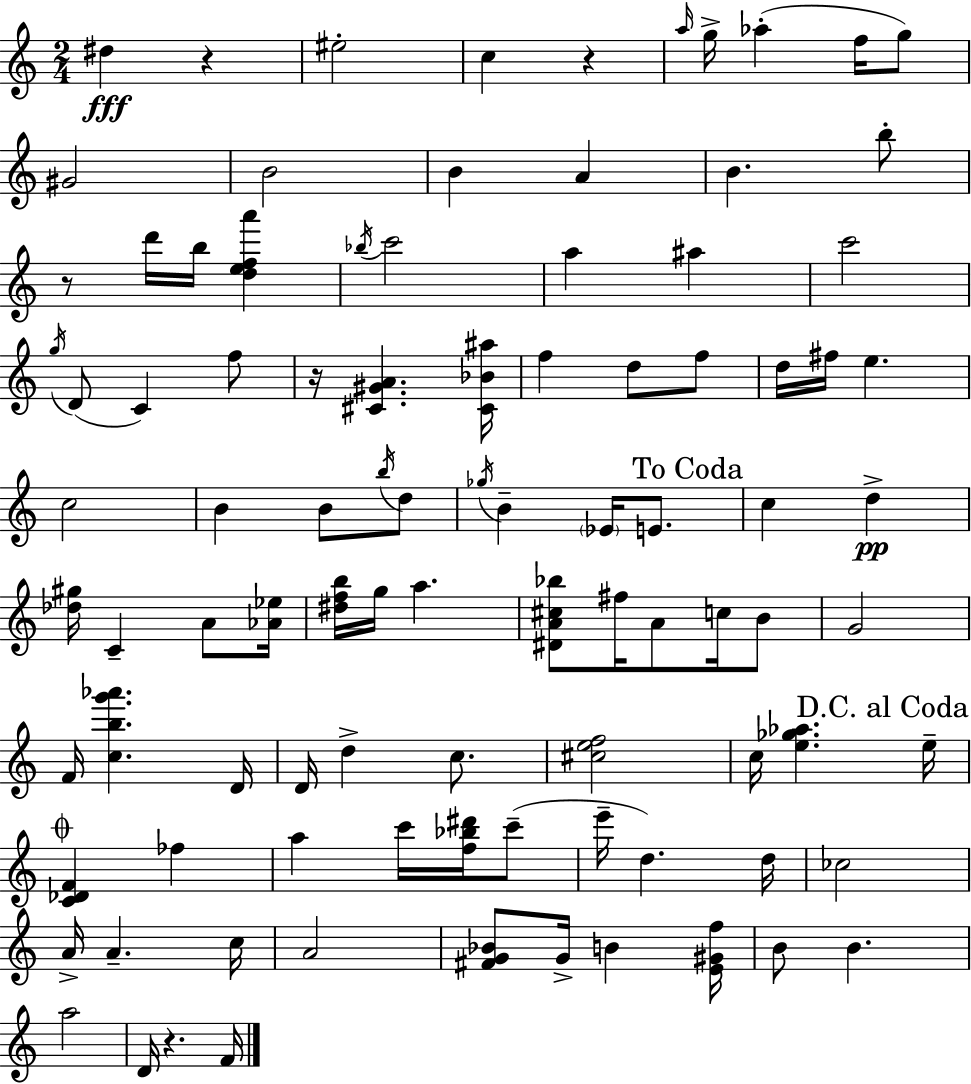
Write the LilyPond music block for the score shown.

{
  \clef treble
  \numericTimeSignature
  \time 2/4
  \key a \minor
  dis''4\fff r4 | eis''2-. | c''4 r4 | \grace { a''16 } g''16-> aes''4-.( f''16 g''8) | \break gis'2 | b'2 | b'4 a'4 | b'4. b''8-. | \break r8 d'''16 b''16 <d'' e'' f'' a'''>4 | \acciaccatura { bes''16 } c'''2 | a''4 ais''4 | c'''2 | \break \acciaccatura { g''16 }( d'8 c'4) f''8 | r16 <cis' gis' a'>4. <cis' bes' ais''>16 | f''4 d''8 f''8 | d''16 fis''16 e''4. | \break c''2 | b'4 b'8 \acciaccatura { b''16 } d''8 | \acciaccatura { ges''16 } b'4-- \parenthesize ees'16 e'8. | \once \override Score.RehearsalMark.break-visibility = #begin-of-line-invisible \once \override Score.RehearsalMark.self-alignment-X = #RIGHT \mark "To Coda" c''4 d''4->\pp | \break <des'' gis''>16 c'4-- a'8 <aes' ees''>16 | <dis'' f'' b''>16 g''16 a''4. | <dis' a' cis'' bes''>8 fis''16 a'8 c''16 b'8 | g'2 | \break f'16 <c'' b'' g''' aes'''>4. d'16 | d'16 d''4-> c''8. | <cis'' e'' f''>2 | c''16 <e'' ges'' aes''>4. e''16-- | \break \once \override Score.RehearsalMark.break-visibility = #begin-of-line-invisible \once \override Score.RehearsalMark.self-alignment-X = #RIGHT \mark "D.C. al Coda" <>^\markup { \musicglyph "scripts.coda" } <c' des' f'>4 fes''4 | a''4 c'''16 <f'' bes'' dis'''>16 c'''8--( | e'''16-- d''4.) d''16 | ces''2 | \break a'16-> a'4.-- c''16 | a'2 | <fis' g' bes'>8 g'16-> b'4 <e' gis' f''>16 | b'8 b'4. | \break a''2 | d'16 r4. f'16 | \bar "|."
}